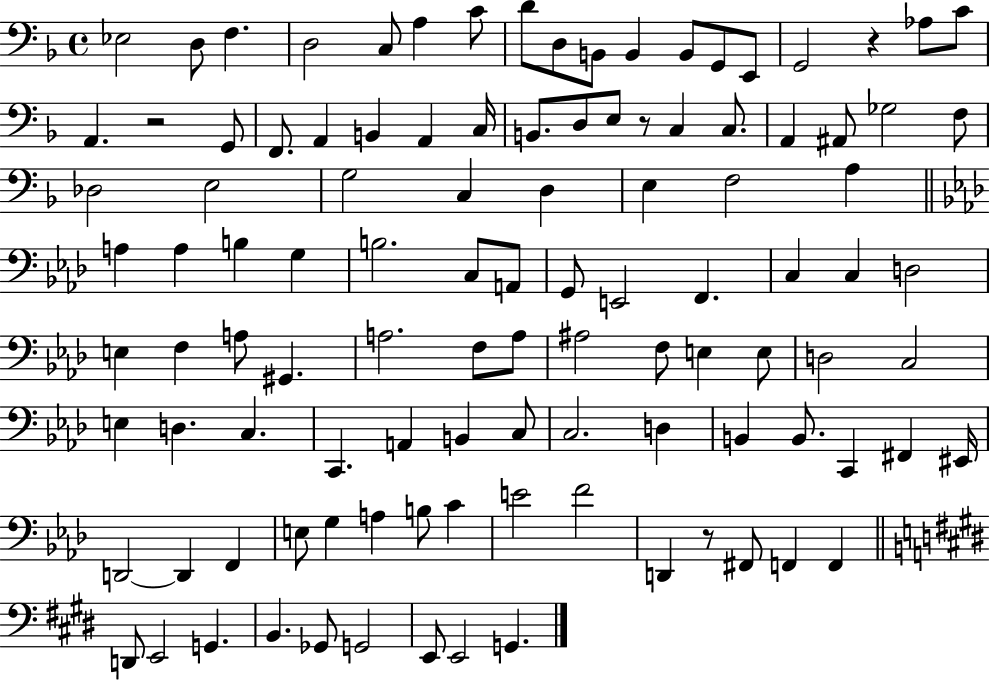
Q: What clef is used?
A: bass